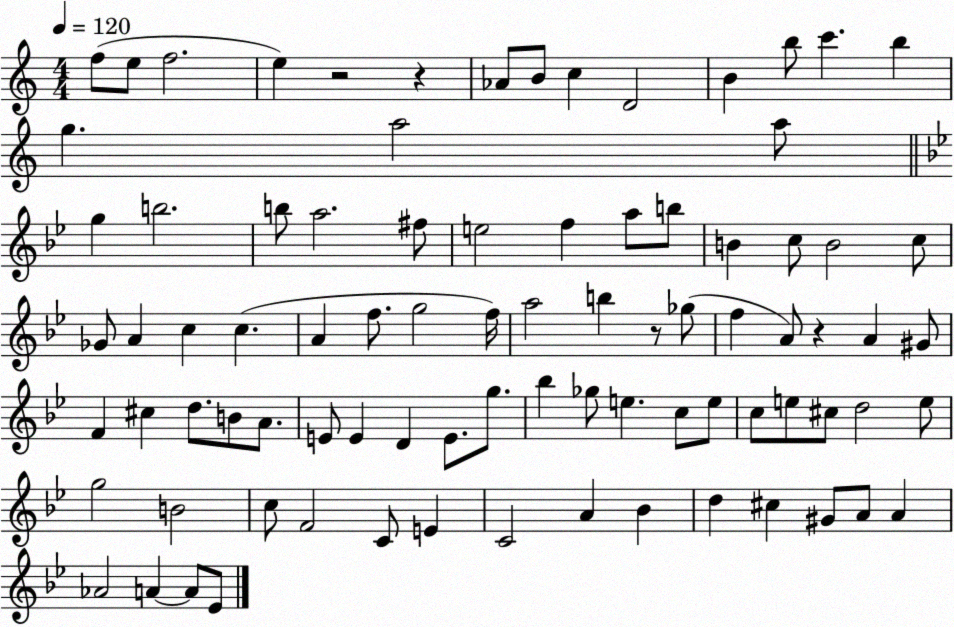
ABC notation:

X:1
T:
M:4/4
L:1/8
Q:1/4=120
K:C
(f e f6 | e2) z4 z2 | _A B c2 D4 | B2 b c'3 b2 |
g3 a4 a ||
K:Bb
g2 =b6 | =b a6 ^f | =e4 f2 a =b | =B2 c =B4 c |
_G A2 c2 (c3 | A2 f3/2 g4 f/2) | a4 =b2 z (_g | f2 A) z2 A2 ^G |
F2 ^c2 d3/2 =B A3/2 | =E =E2 D2 =E3/2 g3/2 | b2 _g =e3 c =e | c =e ^c d4 =e |
g4 =B4 | c F4 C =E2 | C4 A2 B2 | d2 ^c2 ^G A A2 |
_A4 =A2- =A E |]